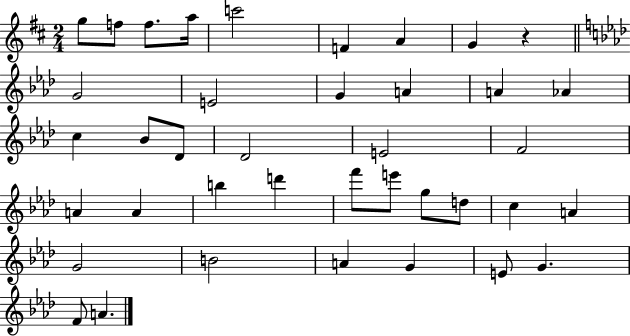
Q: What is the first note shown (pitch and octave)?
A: G5